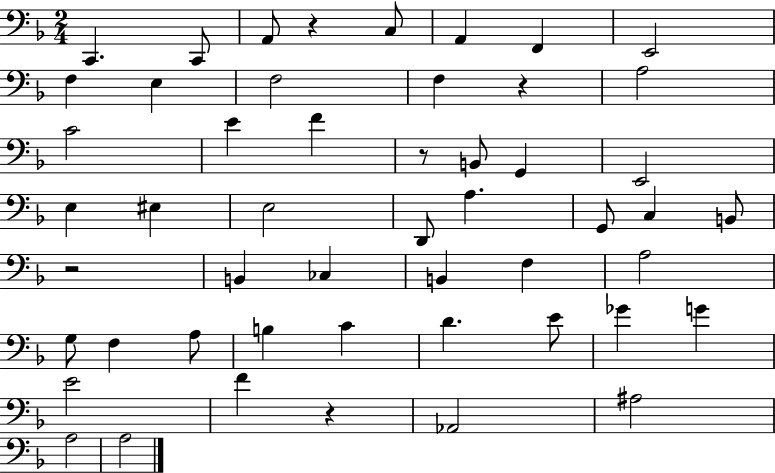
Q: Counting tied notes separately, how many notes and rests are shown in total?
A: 51